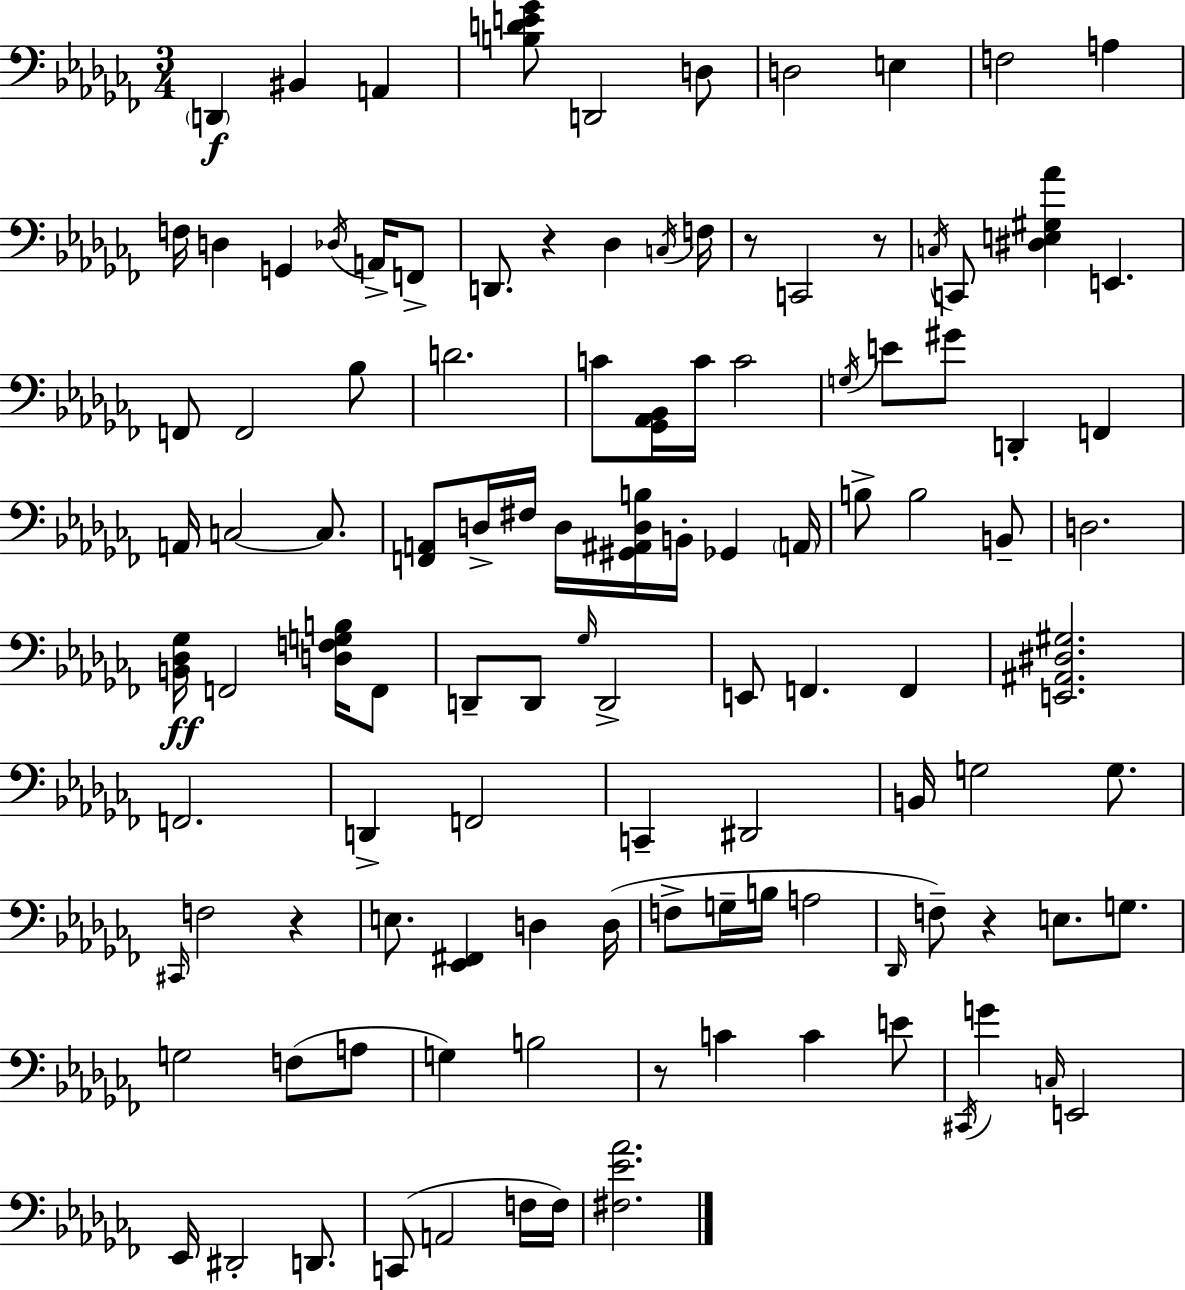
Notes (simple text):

D2/q B#2/q A2/q [B3,D4,E4,Gb4]/e D2/h D3/e D3/h E3/q F3/h A3/q F3/s D3/q G2/q {Db3/s} A2/s F2/e D2/e. R/q Db3/q {C3/s} F3/s R/e C2/h R/e {C3/s} C2/e [D#3,E3,G#3,Ab4]/q E2/q. F2/e F2/h Bb3/e D4/h. C4/e [Gb2,Ab2,Bb2]/s C4/s C4/h {G3/s} E4/e G#4/e D2/q F2/q A2/s C3/h C3/e. [F2,A2]/e D3/s F#3/s D3/s [G#2,A#2,D3,B3]/s B2/s Gb2/q A2/s B3/e B3/h B2/e D3/h. [B2,Db3,Gb3]/s F2/h [D3,F3,G3,B3]/s F2/e D2/e D2/e {Gb3/s} D2/h E2/e F2/q. F2/q [E2,A#2,D#3,G#3]/h. F2/h. D2/q F2/h C2/q D#2/h B2/s G3/h G3/e. {C#2/s} F3/h R/q E3/e. [Eb2,F#2]/q D3/q D3/s F3/e G3/s B3/s A3/h {Db2/s} F3/e R/q E3/e. G3/e. G3/h F3/e A3/e G3/q B3/h R/e C4/q C4/q E4/e {C#2/s} G4/q {C3/s} E2/h Eb2/s D#2/h D2/e. C2/e A2/h F3/s F3/s [F#3,Eb4,Ab4]/h.